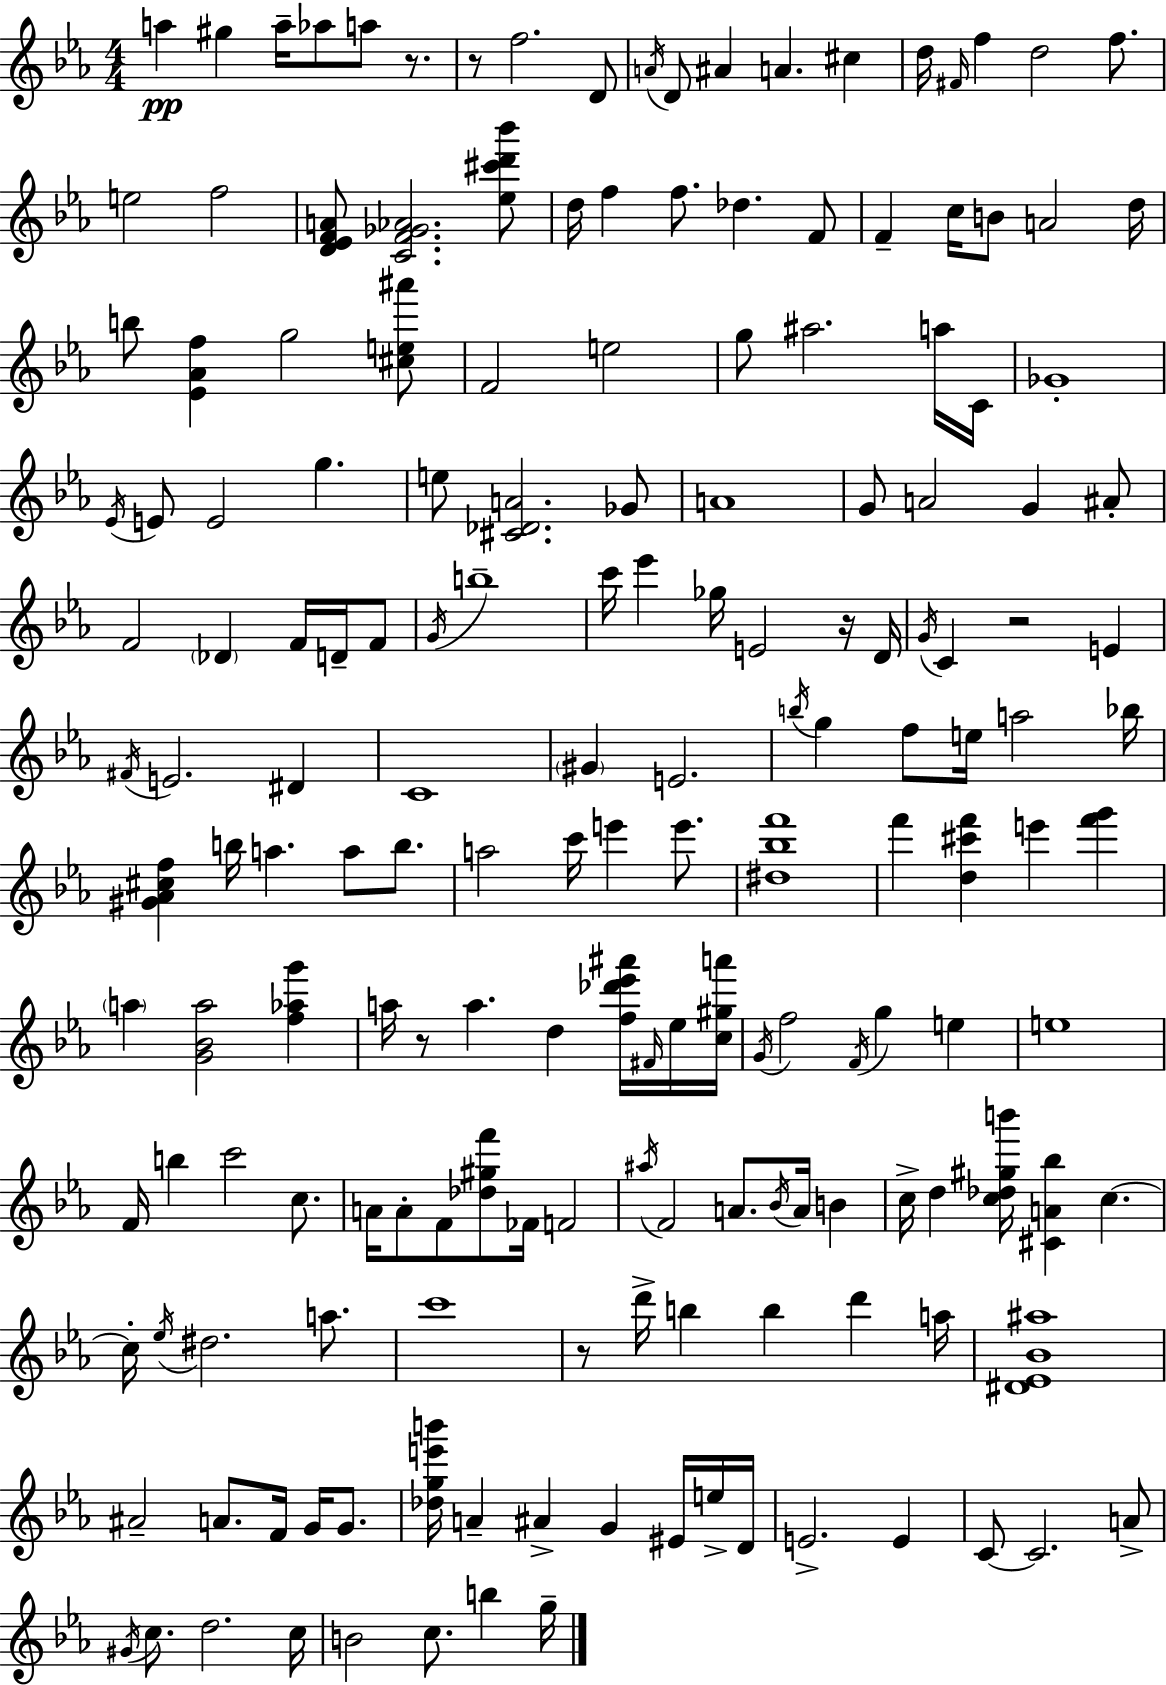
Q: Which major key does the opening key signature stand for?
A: Eb major